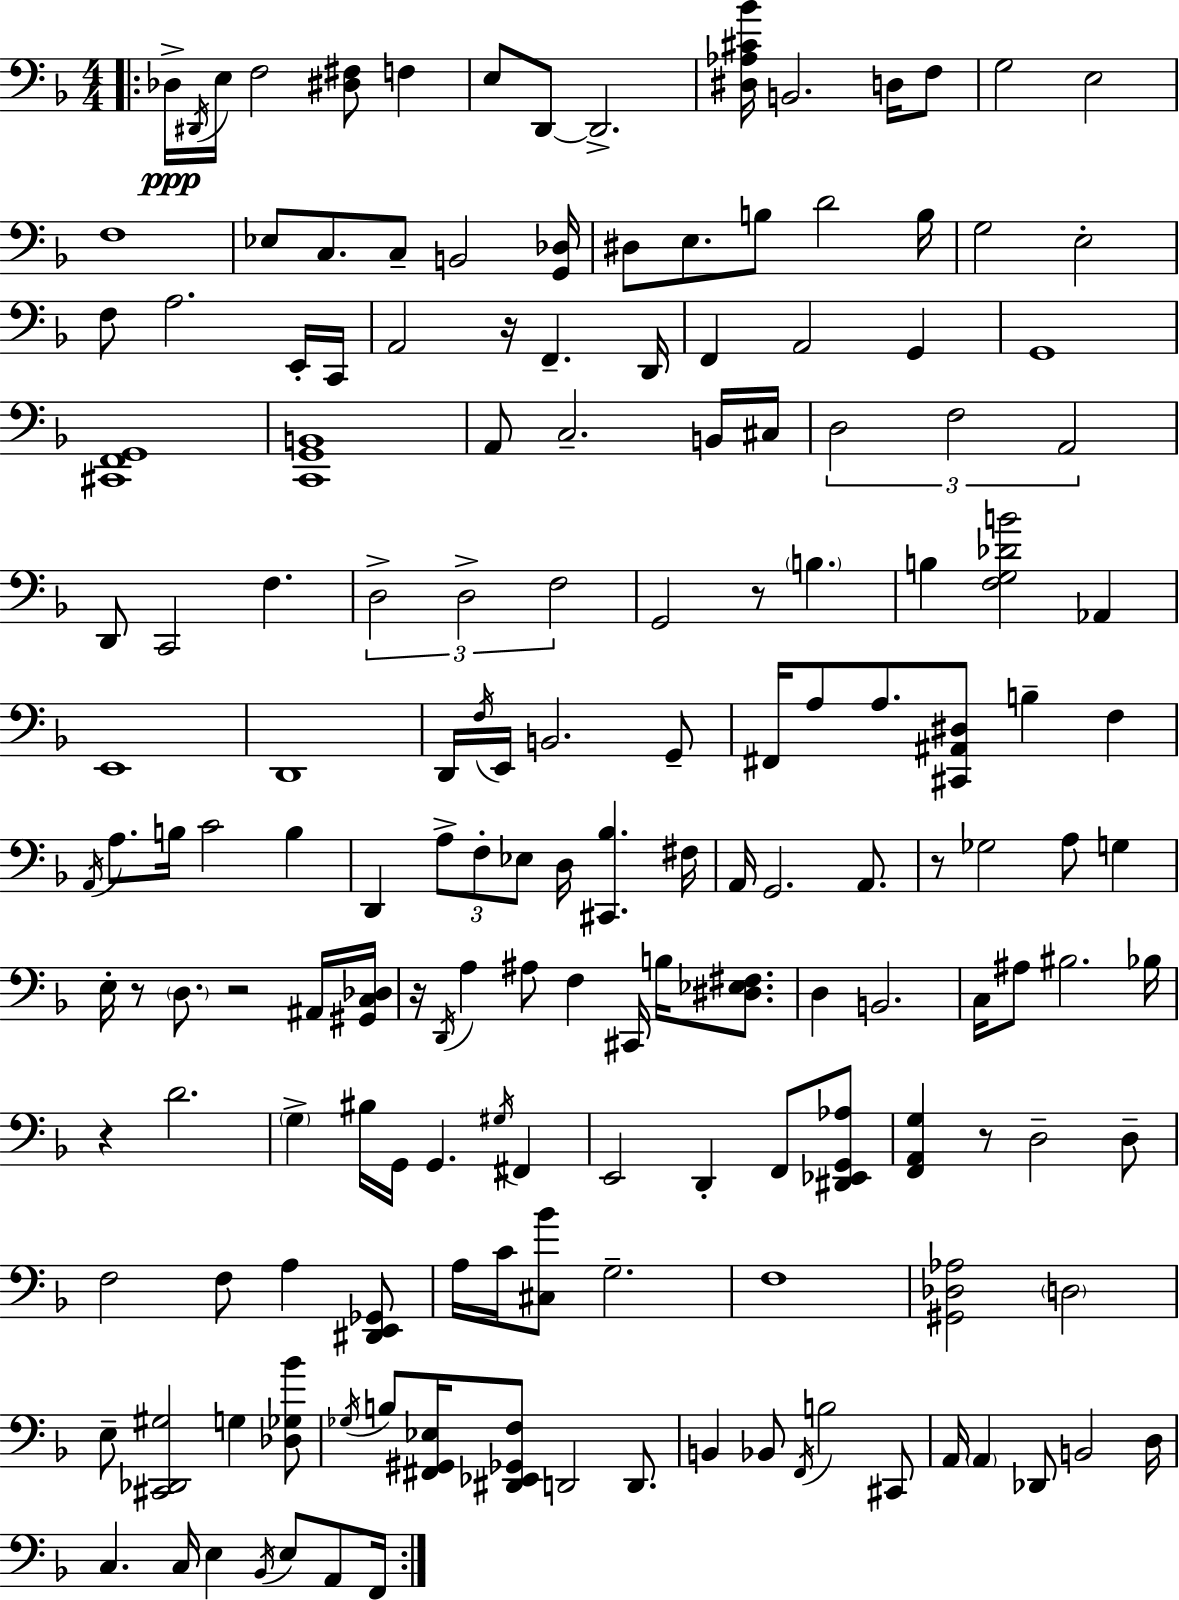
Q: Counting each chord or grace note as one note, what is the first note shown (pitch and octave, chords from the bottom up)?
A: Db3